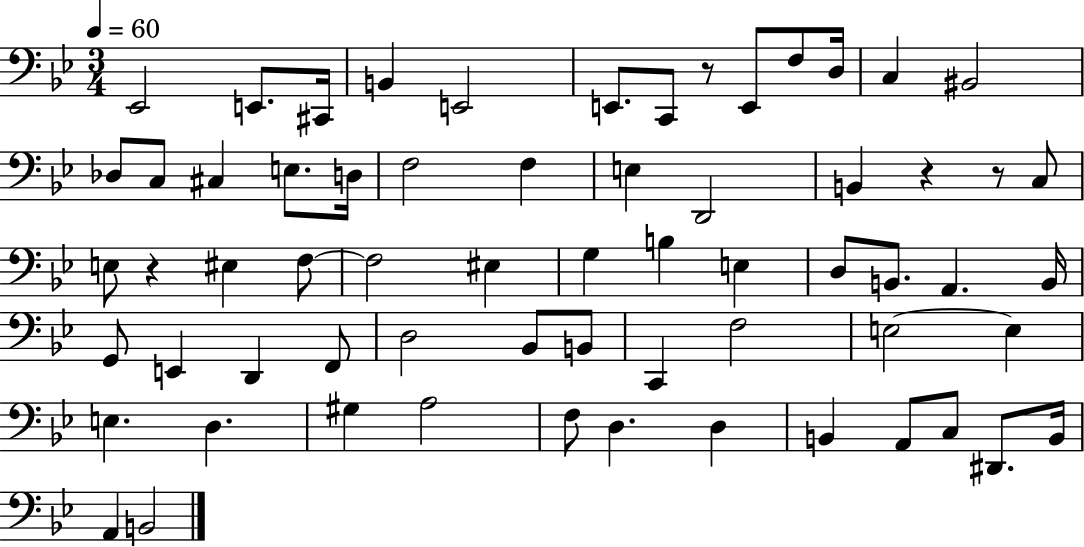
{
  \clef bass
  \numericTimeSignature
  \time 3/4
  \key bes \major
  \tempo 4 = 60
  ees,2 e,8. cis,16 | b,4 e,2 | e,8. c,8 r8 e,8 f8 d16 | c4 bis,2 | \break des8 c8 cis4 e8. d16 | f2 f4 | e4 d,2 | b,4 r4 r8 c8 | \break e8 r4 eis4 f8~ | f2 eis4 | g4 b4 e4 | d8 b,8. a,4. b,16 | \break g,8 e,4 d,4 f,8 | d2 bes,8 b,8 | c,4 f2 | e2~ e4 | \break e4. d4. | gis4 a2 | f8 d4. d4 | b,4 a,8 c8 dis,8. b,16 | \break a,4 b,2 | \bar "|."
}